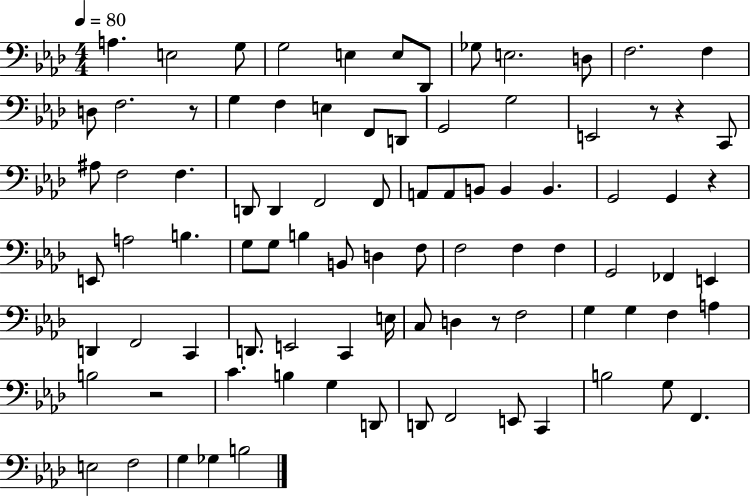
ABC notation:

X:1
T:
M:4/4
L:1/8
Q:1/4=80
K:Ab clef=bass
=A,3 =E,4 G, | G,4 =E,2 =E, D,, | _G, =E,6 =D, | F,6 F,2 |
=D, F,6 z | G,2 F,2 =E,2 F,, =D,, | G,,4 G,4 | =E,,4 z z2 C,, |
^A, F,4 F,3 | =D,, =D,,2 F,,4 F,, | =A,, =A,, =B,, =B,,2 =B,,3 | G,,4 G,,2 z2 |
=E,, =A,4 =B,3 | G, G, =B,2 =B,, =D,2 F, | F,4 F,2 F,2 | G,,4 _F,,2 =E,,2 |
=D,,2 F,,4 C,,2 | =D,,3/2 =E,,4 C,,2 =E,/2 | C, =D,2 z F,4 | G,2 G,2 F,2 =A,2 |
=B,4 z4 | C3 =B,2 G,2 =D,, | =D,, F,,4 =E,, C,,2 | =B,4 G, F,,3 |
=E,4 F,4 | G,2 _G,2 =B,4 |]